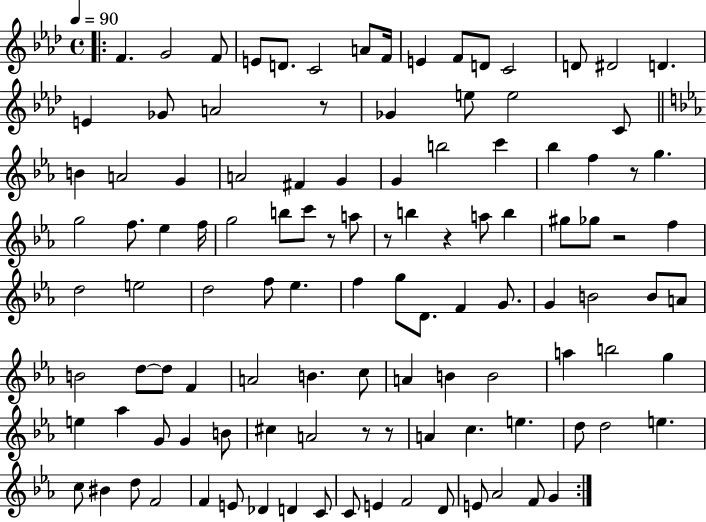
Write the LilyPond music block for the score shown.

{
  \clef treble
  \time 4/4
  \defaultTimeSignature
  \key aes \major
  \tempo 4 = 90
  \repeat volta 2 { \bar ".|:" f'4. g'2 f'8 | e'8 d'8. c'2 a'8 f'16 | e'4 f'8 d'8 c'2 | d'8 dis'2 d'4. | \break e'4 ges'8 a'2 r8 | ges'4 e''8 e''2 c'8 | \bar "||" \break \key c \minor b'4 a'2 g'4 | a'2 fis'4 g'4 | g'4 b''2 c'''4 | bes''4 f''4 r8 g''4. | \break g''2 f''8. ees''4 f''16 | g''2 b''8 c'''8 r8 a''8 | r8 b''4 r4 a''8 b''4 | gis''8 ges''8 r2 f''4 | \break d''2 e''2 | d''2 f''8 ees''4. | f''4 g''8 d'8. f'4 g'8. | g'4 b'2 b'8 a'8 | \break b'2 d''8~ d''8 f'4 | a'2 b'4. c''8 | a'4 b'4 b'2 | a''4 b''2 g''4 | \break e''4 aes''4 g'8 g'4 b'8 | cis''4 a'2 r8 r8 | a'4 c''4. e''4. | d''8 d''2 e''4. | \break c''8 bis'4 d''8 f'2 | f'4 e'8 des'4 d'4 c'8 | c'8 e'4 f'2 d'8 | e'8 aes'2 f'8 g'4 | \break }
}